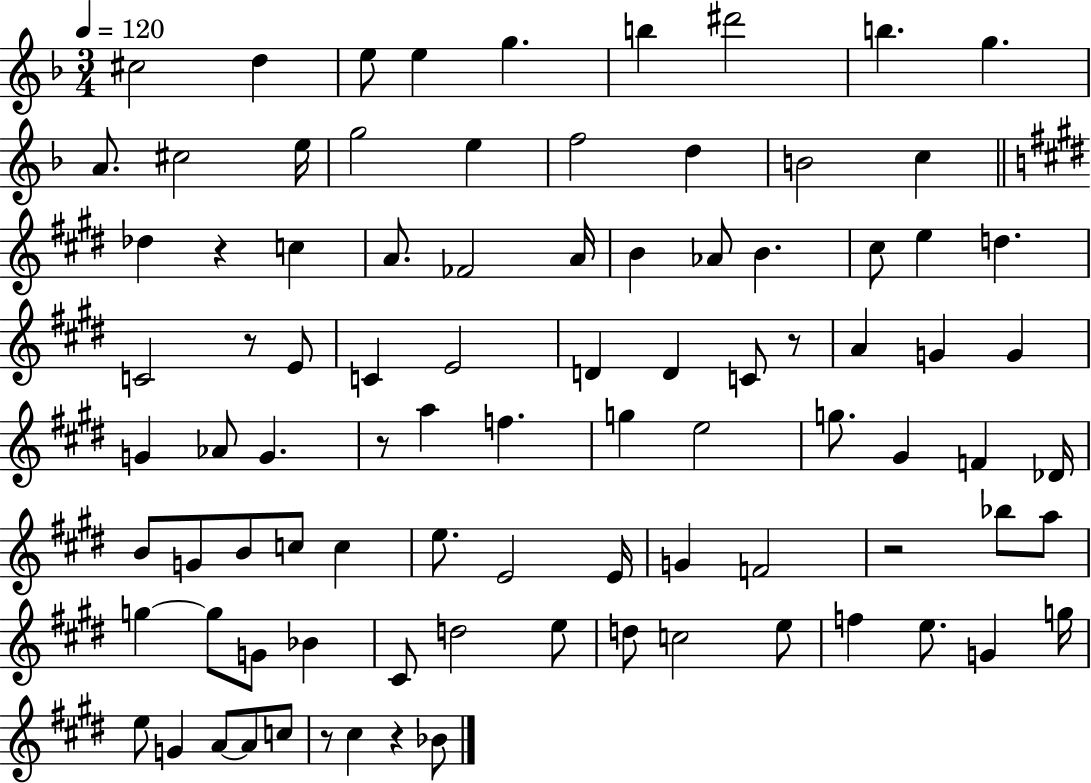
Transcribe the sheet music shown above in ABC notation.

X:1
T:
M:3/4
L:1/8
Q:1/4=120
K:F
^c4 d2 | e e2 g3 | =b2 ^d'4 | =b3 g3 |
A3/2 ^c4 e/2 | g4 e2 | f4 d2 | =B4 c2 ||
K:E
_d2 z2 =c2 | A3/2 _F4 A/2 | B2 _A B3 | c e2 =d3 |
=C4 z E | =C2 E4 | =D2 =D2 =C z | A2 =G2 =G2 |
=G2 _A =G3 | z a2 =f3 | =g2 e4 | =g3/2 ^G2 =F2 _D/2 |
B =G B =c =c2 | e3/2 E4 E/2 | =G2 =F4 | z4 _b a |
=g2- =g =G _B2 | C =d4 e | =d =c4 e | =f2 e3/2 =G2 =g/2 |
e =G2 A- A =c | z c2 z2 _B |]